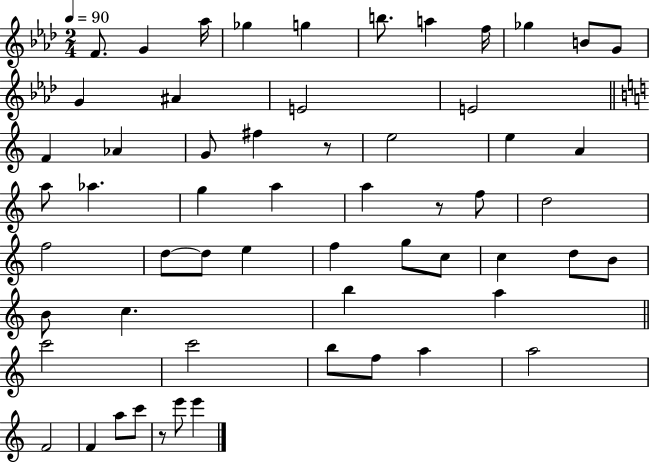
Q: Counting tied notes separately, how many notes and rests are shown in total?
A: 58